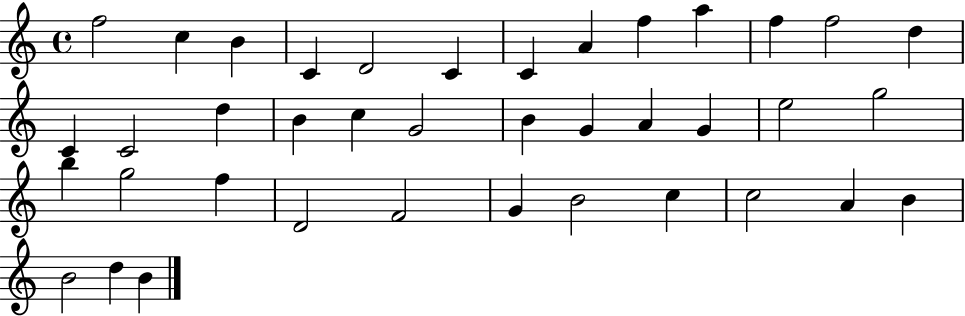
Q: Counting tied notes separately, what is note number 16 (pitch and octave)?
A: D5